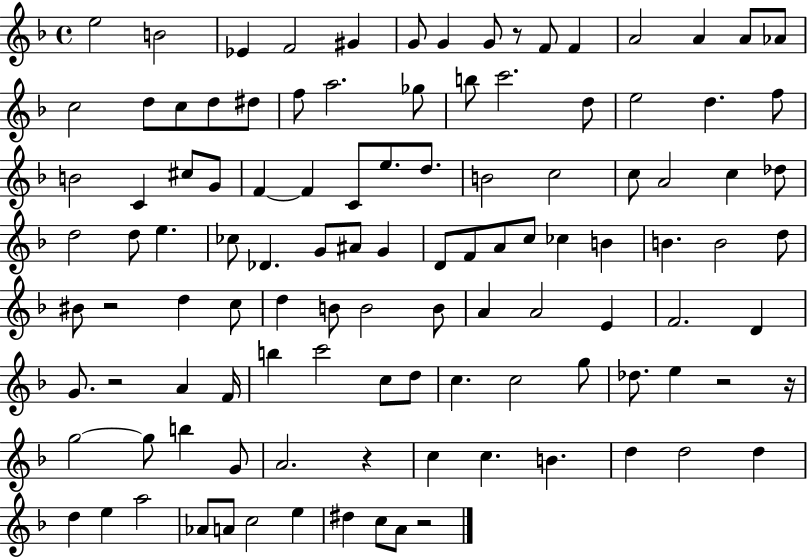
X:1
T:
M:C
L:1/8
K:F
e4 =B4 | _E2 F4 ^G2 | G G2 G z F F2 | A4 A2 A _A |
c4 d c d ^d | f a6 _g | =b c'6 d | e4 d3 f |
=B4 C2 ^c G | F2- F2 C e3/2 d3/2 | =B4 c4 | c A4 c2 _d |
d4 d e3 | _c _D3 G ^A G2 | D F A c _c2 =B2 | =B3 =B4 d |
^B z4 d2 c | d2 =B =B4 =B | A2 A4 E2 | F6 D2 |
G3/2 z4 A2 F/2 | =b2 c'4 c d | c3 c4 g | _d3/2 e2 z4 z/2 |
g4- g =b2 G | A6 z2 | c2 c3 =B3 | d2 d4 d2 |
d2 e2 a4 | _A =A c4 e2 | ^d2 c A z4 |]